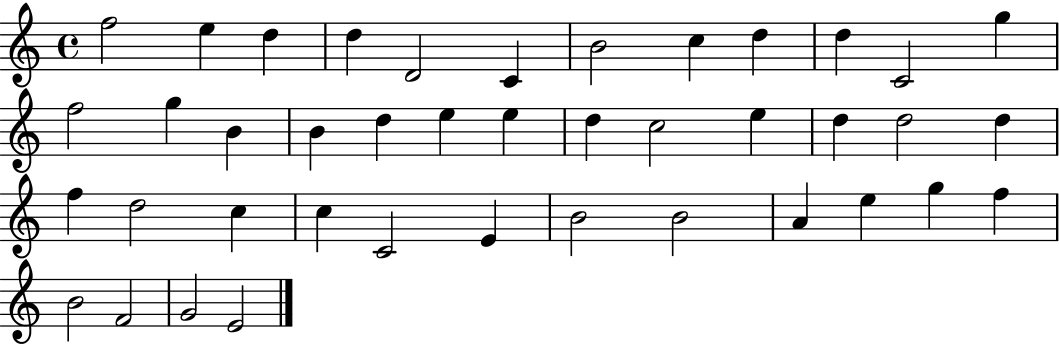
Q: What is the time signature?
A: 4/4